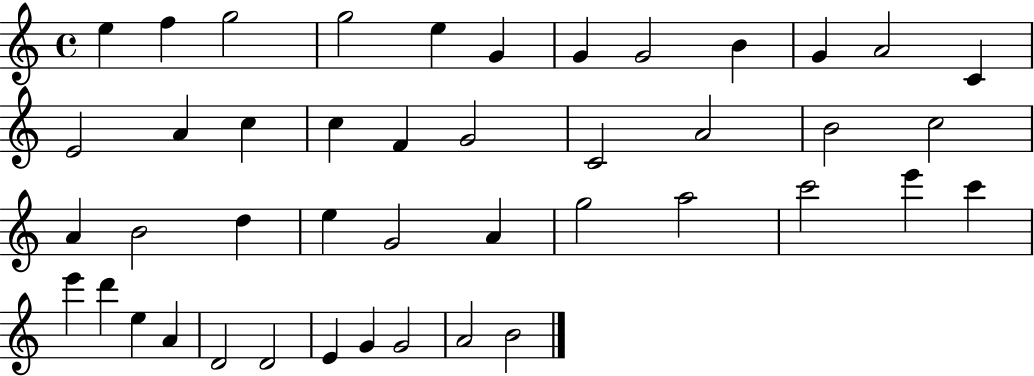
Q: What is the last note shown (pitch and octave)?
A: B4